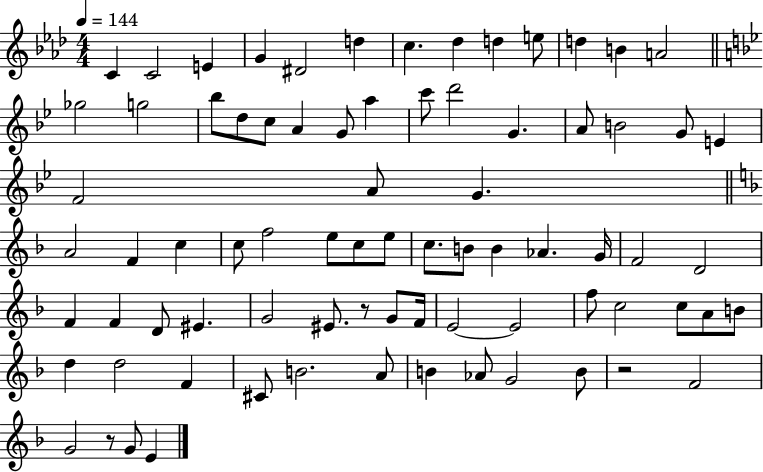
X:1
T:
M:4/4
L:1/8
Q:1/4=144
K:Ab
C2 C4 =E2 | G2 ^D4 =d2 | c3 d2 =d2 =e | =d2 =B2 =A4 ||
K:Bb
_g4 =g4 | b d c A2 G a2 | c' d'4 G3 | A =B4 G =E2 |
F4 A G3 ||
K:Dm
A4 F2 c2 | c f4 e c e | c3/2 =B =B2 _A3 G/2 | F4 D4 |
F2 F2 D ^E3 | G4 ^E3/2 z G F/2 | E4- E4 | f c4 c A =B |
d2 d4 F2 | ^C =B6 A | =B2 _A G4 =B | z4 F4 |
G4 z G E2 |]